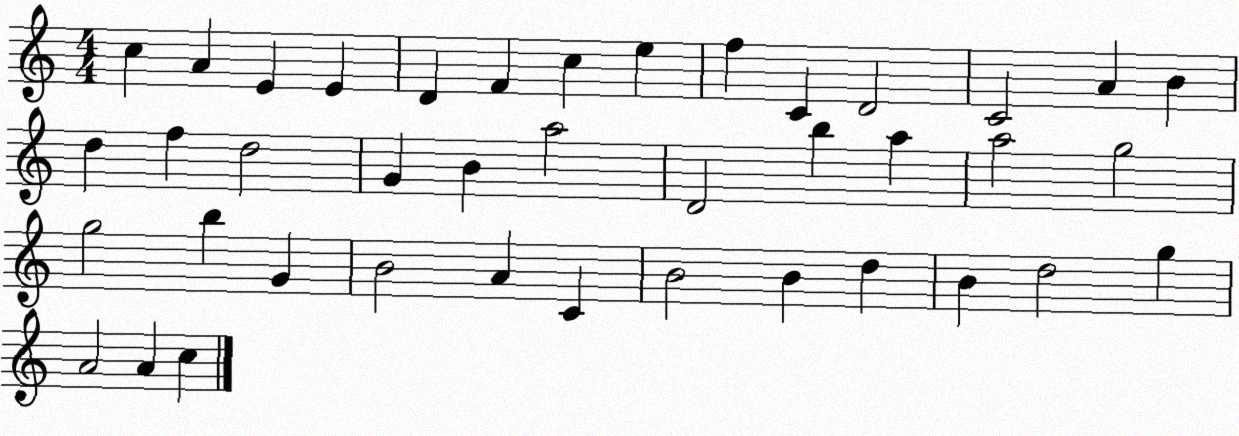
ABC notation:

X:1
T:
M:4/4
L:1/8
K:C
c2 A2 E2 E2 | D2 F2 c2 e2 | f2 C2 D4 | C4 A2 B2 |
d2 f2 d4 | G2 B2 a4 | D4 b2 a2 | a4 g4 |
g4 b2 G2 | B4 A2 C2 | B4 B2 d2 | B2 d4 g2 |
A4 A2 c2 |]